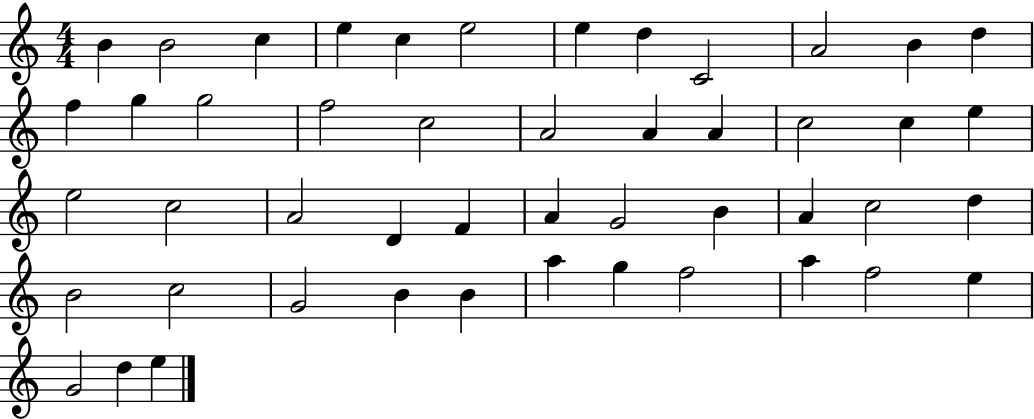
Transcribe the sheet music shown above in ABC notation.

X:1
T:
M:4/4
L:1/8
K:C
B2 B4 c2 | e2 c2 e4 | e2 d2 C4 | A4 B2 d2 |
f2 g2 g4 | f4 c4 | A4 A2 A2 | c4 c2 e2 |
e4 c4 | A4 D2 F2 | A2 G4 B2 | A2 c4 d2 |
B4 c4 | G4 B2 B2 | a2 g2 f4 | a2 f4 e2 |
G4 d2 e2 |]